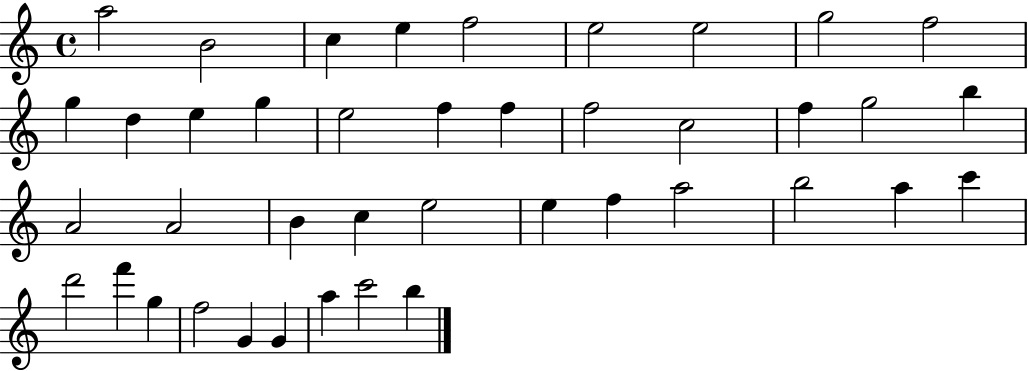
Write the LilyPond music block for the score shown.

{
  \clef treble
  \time 4/4
  \defaultTimeSignature
  \key c \major
  a''2 b'2 | c''4 e''4 f''2 | e''2 e''2 | g''2 f''2 | \break g''4 d''4 e''4 g''4 | e''2 f''4 f''4 | f''2 c''2 | f''4 g''2 b''4 | \break a'2 a'2 | b'4 c''4 e''2 | e''4 f''4 a''2 | b''2 a''4 c'''4 | \break d'''2 f'''4 g''4 | f''2 g'4 g'4 | a''4 c'''2 b''4 | \bar "|."
}